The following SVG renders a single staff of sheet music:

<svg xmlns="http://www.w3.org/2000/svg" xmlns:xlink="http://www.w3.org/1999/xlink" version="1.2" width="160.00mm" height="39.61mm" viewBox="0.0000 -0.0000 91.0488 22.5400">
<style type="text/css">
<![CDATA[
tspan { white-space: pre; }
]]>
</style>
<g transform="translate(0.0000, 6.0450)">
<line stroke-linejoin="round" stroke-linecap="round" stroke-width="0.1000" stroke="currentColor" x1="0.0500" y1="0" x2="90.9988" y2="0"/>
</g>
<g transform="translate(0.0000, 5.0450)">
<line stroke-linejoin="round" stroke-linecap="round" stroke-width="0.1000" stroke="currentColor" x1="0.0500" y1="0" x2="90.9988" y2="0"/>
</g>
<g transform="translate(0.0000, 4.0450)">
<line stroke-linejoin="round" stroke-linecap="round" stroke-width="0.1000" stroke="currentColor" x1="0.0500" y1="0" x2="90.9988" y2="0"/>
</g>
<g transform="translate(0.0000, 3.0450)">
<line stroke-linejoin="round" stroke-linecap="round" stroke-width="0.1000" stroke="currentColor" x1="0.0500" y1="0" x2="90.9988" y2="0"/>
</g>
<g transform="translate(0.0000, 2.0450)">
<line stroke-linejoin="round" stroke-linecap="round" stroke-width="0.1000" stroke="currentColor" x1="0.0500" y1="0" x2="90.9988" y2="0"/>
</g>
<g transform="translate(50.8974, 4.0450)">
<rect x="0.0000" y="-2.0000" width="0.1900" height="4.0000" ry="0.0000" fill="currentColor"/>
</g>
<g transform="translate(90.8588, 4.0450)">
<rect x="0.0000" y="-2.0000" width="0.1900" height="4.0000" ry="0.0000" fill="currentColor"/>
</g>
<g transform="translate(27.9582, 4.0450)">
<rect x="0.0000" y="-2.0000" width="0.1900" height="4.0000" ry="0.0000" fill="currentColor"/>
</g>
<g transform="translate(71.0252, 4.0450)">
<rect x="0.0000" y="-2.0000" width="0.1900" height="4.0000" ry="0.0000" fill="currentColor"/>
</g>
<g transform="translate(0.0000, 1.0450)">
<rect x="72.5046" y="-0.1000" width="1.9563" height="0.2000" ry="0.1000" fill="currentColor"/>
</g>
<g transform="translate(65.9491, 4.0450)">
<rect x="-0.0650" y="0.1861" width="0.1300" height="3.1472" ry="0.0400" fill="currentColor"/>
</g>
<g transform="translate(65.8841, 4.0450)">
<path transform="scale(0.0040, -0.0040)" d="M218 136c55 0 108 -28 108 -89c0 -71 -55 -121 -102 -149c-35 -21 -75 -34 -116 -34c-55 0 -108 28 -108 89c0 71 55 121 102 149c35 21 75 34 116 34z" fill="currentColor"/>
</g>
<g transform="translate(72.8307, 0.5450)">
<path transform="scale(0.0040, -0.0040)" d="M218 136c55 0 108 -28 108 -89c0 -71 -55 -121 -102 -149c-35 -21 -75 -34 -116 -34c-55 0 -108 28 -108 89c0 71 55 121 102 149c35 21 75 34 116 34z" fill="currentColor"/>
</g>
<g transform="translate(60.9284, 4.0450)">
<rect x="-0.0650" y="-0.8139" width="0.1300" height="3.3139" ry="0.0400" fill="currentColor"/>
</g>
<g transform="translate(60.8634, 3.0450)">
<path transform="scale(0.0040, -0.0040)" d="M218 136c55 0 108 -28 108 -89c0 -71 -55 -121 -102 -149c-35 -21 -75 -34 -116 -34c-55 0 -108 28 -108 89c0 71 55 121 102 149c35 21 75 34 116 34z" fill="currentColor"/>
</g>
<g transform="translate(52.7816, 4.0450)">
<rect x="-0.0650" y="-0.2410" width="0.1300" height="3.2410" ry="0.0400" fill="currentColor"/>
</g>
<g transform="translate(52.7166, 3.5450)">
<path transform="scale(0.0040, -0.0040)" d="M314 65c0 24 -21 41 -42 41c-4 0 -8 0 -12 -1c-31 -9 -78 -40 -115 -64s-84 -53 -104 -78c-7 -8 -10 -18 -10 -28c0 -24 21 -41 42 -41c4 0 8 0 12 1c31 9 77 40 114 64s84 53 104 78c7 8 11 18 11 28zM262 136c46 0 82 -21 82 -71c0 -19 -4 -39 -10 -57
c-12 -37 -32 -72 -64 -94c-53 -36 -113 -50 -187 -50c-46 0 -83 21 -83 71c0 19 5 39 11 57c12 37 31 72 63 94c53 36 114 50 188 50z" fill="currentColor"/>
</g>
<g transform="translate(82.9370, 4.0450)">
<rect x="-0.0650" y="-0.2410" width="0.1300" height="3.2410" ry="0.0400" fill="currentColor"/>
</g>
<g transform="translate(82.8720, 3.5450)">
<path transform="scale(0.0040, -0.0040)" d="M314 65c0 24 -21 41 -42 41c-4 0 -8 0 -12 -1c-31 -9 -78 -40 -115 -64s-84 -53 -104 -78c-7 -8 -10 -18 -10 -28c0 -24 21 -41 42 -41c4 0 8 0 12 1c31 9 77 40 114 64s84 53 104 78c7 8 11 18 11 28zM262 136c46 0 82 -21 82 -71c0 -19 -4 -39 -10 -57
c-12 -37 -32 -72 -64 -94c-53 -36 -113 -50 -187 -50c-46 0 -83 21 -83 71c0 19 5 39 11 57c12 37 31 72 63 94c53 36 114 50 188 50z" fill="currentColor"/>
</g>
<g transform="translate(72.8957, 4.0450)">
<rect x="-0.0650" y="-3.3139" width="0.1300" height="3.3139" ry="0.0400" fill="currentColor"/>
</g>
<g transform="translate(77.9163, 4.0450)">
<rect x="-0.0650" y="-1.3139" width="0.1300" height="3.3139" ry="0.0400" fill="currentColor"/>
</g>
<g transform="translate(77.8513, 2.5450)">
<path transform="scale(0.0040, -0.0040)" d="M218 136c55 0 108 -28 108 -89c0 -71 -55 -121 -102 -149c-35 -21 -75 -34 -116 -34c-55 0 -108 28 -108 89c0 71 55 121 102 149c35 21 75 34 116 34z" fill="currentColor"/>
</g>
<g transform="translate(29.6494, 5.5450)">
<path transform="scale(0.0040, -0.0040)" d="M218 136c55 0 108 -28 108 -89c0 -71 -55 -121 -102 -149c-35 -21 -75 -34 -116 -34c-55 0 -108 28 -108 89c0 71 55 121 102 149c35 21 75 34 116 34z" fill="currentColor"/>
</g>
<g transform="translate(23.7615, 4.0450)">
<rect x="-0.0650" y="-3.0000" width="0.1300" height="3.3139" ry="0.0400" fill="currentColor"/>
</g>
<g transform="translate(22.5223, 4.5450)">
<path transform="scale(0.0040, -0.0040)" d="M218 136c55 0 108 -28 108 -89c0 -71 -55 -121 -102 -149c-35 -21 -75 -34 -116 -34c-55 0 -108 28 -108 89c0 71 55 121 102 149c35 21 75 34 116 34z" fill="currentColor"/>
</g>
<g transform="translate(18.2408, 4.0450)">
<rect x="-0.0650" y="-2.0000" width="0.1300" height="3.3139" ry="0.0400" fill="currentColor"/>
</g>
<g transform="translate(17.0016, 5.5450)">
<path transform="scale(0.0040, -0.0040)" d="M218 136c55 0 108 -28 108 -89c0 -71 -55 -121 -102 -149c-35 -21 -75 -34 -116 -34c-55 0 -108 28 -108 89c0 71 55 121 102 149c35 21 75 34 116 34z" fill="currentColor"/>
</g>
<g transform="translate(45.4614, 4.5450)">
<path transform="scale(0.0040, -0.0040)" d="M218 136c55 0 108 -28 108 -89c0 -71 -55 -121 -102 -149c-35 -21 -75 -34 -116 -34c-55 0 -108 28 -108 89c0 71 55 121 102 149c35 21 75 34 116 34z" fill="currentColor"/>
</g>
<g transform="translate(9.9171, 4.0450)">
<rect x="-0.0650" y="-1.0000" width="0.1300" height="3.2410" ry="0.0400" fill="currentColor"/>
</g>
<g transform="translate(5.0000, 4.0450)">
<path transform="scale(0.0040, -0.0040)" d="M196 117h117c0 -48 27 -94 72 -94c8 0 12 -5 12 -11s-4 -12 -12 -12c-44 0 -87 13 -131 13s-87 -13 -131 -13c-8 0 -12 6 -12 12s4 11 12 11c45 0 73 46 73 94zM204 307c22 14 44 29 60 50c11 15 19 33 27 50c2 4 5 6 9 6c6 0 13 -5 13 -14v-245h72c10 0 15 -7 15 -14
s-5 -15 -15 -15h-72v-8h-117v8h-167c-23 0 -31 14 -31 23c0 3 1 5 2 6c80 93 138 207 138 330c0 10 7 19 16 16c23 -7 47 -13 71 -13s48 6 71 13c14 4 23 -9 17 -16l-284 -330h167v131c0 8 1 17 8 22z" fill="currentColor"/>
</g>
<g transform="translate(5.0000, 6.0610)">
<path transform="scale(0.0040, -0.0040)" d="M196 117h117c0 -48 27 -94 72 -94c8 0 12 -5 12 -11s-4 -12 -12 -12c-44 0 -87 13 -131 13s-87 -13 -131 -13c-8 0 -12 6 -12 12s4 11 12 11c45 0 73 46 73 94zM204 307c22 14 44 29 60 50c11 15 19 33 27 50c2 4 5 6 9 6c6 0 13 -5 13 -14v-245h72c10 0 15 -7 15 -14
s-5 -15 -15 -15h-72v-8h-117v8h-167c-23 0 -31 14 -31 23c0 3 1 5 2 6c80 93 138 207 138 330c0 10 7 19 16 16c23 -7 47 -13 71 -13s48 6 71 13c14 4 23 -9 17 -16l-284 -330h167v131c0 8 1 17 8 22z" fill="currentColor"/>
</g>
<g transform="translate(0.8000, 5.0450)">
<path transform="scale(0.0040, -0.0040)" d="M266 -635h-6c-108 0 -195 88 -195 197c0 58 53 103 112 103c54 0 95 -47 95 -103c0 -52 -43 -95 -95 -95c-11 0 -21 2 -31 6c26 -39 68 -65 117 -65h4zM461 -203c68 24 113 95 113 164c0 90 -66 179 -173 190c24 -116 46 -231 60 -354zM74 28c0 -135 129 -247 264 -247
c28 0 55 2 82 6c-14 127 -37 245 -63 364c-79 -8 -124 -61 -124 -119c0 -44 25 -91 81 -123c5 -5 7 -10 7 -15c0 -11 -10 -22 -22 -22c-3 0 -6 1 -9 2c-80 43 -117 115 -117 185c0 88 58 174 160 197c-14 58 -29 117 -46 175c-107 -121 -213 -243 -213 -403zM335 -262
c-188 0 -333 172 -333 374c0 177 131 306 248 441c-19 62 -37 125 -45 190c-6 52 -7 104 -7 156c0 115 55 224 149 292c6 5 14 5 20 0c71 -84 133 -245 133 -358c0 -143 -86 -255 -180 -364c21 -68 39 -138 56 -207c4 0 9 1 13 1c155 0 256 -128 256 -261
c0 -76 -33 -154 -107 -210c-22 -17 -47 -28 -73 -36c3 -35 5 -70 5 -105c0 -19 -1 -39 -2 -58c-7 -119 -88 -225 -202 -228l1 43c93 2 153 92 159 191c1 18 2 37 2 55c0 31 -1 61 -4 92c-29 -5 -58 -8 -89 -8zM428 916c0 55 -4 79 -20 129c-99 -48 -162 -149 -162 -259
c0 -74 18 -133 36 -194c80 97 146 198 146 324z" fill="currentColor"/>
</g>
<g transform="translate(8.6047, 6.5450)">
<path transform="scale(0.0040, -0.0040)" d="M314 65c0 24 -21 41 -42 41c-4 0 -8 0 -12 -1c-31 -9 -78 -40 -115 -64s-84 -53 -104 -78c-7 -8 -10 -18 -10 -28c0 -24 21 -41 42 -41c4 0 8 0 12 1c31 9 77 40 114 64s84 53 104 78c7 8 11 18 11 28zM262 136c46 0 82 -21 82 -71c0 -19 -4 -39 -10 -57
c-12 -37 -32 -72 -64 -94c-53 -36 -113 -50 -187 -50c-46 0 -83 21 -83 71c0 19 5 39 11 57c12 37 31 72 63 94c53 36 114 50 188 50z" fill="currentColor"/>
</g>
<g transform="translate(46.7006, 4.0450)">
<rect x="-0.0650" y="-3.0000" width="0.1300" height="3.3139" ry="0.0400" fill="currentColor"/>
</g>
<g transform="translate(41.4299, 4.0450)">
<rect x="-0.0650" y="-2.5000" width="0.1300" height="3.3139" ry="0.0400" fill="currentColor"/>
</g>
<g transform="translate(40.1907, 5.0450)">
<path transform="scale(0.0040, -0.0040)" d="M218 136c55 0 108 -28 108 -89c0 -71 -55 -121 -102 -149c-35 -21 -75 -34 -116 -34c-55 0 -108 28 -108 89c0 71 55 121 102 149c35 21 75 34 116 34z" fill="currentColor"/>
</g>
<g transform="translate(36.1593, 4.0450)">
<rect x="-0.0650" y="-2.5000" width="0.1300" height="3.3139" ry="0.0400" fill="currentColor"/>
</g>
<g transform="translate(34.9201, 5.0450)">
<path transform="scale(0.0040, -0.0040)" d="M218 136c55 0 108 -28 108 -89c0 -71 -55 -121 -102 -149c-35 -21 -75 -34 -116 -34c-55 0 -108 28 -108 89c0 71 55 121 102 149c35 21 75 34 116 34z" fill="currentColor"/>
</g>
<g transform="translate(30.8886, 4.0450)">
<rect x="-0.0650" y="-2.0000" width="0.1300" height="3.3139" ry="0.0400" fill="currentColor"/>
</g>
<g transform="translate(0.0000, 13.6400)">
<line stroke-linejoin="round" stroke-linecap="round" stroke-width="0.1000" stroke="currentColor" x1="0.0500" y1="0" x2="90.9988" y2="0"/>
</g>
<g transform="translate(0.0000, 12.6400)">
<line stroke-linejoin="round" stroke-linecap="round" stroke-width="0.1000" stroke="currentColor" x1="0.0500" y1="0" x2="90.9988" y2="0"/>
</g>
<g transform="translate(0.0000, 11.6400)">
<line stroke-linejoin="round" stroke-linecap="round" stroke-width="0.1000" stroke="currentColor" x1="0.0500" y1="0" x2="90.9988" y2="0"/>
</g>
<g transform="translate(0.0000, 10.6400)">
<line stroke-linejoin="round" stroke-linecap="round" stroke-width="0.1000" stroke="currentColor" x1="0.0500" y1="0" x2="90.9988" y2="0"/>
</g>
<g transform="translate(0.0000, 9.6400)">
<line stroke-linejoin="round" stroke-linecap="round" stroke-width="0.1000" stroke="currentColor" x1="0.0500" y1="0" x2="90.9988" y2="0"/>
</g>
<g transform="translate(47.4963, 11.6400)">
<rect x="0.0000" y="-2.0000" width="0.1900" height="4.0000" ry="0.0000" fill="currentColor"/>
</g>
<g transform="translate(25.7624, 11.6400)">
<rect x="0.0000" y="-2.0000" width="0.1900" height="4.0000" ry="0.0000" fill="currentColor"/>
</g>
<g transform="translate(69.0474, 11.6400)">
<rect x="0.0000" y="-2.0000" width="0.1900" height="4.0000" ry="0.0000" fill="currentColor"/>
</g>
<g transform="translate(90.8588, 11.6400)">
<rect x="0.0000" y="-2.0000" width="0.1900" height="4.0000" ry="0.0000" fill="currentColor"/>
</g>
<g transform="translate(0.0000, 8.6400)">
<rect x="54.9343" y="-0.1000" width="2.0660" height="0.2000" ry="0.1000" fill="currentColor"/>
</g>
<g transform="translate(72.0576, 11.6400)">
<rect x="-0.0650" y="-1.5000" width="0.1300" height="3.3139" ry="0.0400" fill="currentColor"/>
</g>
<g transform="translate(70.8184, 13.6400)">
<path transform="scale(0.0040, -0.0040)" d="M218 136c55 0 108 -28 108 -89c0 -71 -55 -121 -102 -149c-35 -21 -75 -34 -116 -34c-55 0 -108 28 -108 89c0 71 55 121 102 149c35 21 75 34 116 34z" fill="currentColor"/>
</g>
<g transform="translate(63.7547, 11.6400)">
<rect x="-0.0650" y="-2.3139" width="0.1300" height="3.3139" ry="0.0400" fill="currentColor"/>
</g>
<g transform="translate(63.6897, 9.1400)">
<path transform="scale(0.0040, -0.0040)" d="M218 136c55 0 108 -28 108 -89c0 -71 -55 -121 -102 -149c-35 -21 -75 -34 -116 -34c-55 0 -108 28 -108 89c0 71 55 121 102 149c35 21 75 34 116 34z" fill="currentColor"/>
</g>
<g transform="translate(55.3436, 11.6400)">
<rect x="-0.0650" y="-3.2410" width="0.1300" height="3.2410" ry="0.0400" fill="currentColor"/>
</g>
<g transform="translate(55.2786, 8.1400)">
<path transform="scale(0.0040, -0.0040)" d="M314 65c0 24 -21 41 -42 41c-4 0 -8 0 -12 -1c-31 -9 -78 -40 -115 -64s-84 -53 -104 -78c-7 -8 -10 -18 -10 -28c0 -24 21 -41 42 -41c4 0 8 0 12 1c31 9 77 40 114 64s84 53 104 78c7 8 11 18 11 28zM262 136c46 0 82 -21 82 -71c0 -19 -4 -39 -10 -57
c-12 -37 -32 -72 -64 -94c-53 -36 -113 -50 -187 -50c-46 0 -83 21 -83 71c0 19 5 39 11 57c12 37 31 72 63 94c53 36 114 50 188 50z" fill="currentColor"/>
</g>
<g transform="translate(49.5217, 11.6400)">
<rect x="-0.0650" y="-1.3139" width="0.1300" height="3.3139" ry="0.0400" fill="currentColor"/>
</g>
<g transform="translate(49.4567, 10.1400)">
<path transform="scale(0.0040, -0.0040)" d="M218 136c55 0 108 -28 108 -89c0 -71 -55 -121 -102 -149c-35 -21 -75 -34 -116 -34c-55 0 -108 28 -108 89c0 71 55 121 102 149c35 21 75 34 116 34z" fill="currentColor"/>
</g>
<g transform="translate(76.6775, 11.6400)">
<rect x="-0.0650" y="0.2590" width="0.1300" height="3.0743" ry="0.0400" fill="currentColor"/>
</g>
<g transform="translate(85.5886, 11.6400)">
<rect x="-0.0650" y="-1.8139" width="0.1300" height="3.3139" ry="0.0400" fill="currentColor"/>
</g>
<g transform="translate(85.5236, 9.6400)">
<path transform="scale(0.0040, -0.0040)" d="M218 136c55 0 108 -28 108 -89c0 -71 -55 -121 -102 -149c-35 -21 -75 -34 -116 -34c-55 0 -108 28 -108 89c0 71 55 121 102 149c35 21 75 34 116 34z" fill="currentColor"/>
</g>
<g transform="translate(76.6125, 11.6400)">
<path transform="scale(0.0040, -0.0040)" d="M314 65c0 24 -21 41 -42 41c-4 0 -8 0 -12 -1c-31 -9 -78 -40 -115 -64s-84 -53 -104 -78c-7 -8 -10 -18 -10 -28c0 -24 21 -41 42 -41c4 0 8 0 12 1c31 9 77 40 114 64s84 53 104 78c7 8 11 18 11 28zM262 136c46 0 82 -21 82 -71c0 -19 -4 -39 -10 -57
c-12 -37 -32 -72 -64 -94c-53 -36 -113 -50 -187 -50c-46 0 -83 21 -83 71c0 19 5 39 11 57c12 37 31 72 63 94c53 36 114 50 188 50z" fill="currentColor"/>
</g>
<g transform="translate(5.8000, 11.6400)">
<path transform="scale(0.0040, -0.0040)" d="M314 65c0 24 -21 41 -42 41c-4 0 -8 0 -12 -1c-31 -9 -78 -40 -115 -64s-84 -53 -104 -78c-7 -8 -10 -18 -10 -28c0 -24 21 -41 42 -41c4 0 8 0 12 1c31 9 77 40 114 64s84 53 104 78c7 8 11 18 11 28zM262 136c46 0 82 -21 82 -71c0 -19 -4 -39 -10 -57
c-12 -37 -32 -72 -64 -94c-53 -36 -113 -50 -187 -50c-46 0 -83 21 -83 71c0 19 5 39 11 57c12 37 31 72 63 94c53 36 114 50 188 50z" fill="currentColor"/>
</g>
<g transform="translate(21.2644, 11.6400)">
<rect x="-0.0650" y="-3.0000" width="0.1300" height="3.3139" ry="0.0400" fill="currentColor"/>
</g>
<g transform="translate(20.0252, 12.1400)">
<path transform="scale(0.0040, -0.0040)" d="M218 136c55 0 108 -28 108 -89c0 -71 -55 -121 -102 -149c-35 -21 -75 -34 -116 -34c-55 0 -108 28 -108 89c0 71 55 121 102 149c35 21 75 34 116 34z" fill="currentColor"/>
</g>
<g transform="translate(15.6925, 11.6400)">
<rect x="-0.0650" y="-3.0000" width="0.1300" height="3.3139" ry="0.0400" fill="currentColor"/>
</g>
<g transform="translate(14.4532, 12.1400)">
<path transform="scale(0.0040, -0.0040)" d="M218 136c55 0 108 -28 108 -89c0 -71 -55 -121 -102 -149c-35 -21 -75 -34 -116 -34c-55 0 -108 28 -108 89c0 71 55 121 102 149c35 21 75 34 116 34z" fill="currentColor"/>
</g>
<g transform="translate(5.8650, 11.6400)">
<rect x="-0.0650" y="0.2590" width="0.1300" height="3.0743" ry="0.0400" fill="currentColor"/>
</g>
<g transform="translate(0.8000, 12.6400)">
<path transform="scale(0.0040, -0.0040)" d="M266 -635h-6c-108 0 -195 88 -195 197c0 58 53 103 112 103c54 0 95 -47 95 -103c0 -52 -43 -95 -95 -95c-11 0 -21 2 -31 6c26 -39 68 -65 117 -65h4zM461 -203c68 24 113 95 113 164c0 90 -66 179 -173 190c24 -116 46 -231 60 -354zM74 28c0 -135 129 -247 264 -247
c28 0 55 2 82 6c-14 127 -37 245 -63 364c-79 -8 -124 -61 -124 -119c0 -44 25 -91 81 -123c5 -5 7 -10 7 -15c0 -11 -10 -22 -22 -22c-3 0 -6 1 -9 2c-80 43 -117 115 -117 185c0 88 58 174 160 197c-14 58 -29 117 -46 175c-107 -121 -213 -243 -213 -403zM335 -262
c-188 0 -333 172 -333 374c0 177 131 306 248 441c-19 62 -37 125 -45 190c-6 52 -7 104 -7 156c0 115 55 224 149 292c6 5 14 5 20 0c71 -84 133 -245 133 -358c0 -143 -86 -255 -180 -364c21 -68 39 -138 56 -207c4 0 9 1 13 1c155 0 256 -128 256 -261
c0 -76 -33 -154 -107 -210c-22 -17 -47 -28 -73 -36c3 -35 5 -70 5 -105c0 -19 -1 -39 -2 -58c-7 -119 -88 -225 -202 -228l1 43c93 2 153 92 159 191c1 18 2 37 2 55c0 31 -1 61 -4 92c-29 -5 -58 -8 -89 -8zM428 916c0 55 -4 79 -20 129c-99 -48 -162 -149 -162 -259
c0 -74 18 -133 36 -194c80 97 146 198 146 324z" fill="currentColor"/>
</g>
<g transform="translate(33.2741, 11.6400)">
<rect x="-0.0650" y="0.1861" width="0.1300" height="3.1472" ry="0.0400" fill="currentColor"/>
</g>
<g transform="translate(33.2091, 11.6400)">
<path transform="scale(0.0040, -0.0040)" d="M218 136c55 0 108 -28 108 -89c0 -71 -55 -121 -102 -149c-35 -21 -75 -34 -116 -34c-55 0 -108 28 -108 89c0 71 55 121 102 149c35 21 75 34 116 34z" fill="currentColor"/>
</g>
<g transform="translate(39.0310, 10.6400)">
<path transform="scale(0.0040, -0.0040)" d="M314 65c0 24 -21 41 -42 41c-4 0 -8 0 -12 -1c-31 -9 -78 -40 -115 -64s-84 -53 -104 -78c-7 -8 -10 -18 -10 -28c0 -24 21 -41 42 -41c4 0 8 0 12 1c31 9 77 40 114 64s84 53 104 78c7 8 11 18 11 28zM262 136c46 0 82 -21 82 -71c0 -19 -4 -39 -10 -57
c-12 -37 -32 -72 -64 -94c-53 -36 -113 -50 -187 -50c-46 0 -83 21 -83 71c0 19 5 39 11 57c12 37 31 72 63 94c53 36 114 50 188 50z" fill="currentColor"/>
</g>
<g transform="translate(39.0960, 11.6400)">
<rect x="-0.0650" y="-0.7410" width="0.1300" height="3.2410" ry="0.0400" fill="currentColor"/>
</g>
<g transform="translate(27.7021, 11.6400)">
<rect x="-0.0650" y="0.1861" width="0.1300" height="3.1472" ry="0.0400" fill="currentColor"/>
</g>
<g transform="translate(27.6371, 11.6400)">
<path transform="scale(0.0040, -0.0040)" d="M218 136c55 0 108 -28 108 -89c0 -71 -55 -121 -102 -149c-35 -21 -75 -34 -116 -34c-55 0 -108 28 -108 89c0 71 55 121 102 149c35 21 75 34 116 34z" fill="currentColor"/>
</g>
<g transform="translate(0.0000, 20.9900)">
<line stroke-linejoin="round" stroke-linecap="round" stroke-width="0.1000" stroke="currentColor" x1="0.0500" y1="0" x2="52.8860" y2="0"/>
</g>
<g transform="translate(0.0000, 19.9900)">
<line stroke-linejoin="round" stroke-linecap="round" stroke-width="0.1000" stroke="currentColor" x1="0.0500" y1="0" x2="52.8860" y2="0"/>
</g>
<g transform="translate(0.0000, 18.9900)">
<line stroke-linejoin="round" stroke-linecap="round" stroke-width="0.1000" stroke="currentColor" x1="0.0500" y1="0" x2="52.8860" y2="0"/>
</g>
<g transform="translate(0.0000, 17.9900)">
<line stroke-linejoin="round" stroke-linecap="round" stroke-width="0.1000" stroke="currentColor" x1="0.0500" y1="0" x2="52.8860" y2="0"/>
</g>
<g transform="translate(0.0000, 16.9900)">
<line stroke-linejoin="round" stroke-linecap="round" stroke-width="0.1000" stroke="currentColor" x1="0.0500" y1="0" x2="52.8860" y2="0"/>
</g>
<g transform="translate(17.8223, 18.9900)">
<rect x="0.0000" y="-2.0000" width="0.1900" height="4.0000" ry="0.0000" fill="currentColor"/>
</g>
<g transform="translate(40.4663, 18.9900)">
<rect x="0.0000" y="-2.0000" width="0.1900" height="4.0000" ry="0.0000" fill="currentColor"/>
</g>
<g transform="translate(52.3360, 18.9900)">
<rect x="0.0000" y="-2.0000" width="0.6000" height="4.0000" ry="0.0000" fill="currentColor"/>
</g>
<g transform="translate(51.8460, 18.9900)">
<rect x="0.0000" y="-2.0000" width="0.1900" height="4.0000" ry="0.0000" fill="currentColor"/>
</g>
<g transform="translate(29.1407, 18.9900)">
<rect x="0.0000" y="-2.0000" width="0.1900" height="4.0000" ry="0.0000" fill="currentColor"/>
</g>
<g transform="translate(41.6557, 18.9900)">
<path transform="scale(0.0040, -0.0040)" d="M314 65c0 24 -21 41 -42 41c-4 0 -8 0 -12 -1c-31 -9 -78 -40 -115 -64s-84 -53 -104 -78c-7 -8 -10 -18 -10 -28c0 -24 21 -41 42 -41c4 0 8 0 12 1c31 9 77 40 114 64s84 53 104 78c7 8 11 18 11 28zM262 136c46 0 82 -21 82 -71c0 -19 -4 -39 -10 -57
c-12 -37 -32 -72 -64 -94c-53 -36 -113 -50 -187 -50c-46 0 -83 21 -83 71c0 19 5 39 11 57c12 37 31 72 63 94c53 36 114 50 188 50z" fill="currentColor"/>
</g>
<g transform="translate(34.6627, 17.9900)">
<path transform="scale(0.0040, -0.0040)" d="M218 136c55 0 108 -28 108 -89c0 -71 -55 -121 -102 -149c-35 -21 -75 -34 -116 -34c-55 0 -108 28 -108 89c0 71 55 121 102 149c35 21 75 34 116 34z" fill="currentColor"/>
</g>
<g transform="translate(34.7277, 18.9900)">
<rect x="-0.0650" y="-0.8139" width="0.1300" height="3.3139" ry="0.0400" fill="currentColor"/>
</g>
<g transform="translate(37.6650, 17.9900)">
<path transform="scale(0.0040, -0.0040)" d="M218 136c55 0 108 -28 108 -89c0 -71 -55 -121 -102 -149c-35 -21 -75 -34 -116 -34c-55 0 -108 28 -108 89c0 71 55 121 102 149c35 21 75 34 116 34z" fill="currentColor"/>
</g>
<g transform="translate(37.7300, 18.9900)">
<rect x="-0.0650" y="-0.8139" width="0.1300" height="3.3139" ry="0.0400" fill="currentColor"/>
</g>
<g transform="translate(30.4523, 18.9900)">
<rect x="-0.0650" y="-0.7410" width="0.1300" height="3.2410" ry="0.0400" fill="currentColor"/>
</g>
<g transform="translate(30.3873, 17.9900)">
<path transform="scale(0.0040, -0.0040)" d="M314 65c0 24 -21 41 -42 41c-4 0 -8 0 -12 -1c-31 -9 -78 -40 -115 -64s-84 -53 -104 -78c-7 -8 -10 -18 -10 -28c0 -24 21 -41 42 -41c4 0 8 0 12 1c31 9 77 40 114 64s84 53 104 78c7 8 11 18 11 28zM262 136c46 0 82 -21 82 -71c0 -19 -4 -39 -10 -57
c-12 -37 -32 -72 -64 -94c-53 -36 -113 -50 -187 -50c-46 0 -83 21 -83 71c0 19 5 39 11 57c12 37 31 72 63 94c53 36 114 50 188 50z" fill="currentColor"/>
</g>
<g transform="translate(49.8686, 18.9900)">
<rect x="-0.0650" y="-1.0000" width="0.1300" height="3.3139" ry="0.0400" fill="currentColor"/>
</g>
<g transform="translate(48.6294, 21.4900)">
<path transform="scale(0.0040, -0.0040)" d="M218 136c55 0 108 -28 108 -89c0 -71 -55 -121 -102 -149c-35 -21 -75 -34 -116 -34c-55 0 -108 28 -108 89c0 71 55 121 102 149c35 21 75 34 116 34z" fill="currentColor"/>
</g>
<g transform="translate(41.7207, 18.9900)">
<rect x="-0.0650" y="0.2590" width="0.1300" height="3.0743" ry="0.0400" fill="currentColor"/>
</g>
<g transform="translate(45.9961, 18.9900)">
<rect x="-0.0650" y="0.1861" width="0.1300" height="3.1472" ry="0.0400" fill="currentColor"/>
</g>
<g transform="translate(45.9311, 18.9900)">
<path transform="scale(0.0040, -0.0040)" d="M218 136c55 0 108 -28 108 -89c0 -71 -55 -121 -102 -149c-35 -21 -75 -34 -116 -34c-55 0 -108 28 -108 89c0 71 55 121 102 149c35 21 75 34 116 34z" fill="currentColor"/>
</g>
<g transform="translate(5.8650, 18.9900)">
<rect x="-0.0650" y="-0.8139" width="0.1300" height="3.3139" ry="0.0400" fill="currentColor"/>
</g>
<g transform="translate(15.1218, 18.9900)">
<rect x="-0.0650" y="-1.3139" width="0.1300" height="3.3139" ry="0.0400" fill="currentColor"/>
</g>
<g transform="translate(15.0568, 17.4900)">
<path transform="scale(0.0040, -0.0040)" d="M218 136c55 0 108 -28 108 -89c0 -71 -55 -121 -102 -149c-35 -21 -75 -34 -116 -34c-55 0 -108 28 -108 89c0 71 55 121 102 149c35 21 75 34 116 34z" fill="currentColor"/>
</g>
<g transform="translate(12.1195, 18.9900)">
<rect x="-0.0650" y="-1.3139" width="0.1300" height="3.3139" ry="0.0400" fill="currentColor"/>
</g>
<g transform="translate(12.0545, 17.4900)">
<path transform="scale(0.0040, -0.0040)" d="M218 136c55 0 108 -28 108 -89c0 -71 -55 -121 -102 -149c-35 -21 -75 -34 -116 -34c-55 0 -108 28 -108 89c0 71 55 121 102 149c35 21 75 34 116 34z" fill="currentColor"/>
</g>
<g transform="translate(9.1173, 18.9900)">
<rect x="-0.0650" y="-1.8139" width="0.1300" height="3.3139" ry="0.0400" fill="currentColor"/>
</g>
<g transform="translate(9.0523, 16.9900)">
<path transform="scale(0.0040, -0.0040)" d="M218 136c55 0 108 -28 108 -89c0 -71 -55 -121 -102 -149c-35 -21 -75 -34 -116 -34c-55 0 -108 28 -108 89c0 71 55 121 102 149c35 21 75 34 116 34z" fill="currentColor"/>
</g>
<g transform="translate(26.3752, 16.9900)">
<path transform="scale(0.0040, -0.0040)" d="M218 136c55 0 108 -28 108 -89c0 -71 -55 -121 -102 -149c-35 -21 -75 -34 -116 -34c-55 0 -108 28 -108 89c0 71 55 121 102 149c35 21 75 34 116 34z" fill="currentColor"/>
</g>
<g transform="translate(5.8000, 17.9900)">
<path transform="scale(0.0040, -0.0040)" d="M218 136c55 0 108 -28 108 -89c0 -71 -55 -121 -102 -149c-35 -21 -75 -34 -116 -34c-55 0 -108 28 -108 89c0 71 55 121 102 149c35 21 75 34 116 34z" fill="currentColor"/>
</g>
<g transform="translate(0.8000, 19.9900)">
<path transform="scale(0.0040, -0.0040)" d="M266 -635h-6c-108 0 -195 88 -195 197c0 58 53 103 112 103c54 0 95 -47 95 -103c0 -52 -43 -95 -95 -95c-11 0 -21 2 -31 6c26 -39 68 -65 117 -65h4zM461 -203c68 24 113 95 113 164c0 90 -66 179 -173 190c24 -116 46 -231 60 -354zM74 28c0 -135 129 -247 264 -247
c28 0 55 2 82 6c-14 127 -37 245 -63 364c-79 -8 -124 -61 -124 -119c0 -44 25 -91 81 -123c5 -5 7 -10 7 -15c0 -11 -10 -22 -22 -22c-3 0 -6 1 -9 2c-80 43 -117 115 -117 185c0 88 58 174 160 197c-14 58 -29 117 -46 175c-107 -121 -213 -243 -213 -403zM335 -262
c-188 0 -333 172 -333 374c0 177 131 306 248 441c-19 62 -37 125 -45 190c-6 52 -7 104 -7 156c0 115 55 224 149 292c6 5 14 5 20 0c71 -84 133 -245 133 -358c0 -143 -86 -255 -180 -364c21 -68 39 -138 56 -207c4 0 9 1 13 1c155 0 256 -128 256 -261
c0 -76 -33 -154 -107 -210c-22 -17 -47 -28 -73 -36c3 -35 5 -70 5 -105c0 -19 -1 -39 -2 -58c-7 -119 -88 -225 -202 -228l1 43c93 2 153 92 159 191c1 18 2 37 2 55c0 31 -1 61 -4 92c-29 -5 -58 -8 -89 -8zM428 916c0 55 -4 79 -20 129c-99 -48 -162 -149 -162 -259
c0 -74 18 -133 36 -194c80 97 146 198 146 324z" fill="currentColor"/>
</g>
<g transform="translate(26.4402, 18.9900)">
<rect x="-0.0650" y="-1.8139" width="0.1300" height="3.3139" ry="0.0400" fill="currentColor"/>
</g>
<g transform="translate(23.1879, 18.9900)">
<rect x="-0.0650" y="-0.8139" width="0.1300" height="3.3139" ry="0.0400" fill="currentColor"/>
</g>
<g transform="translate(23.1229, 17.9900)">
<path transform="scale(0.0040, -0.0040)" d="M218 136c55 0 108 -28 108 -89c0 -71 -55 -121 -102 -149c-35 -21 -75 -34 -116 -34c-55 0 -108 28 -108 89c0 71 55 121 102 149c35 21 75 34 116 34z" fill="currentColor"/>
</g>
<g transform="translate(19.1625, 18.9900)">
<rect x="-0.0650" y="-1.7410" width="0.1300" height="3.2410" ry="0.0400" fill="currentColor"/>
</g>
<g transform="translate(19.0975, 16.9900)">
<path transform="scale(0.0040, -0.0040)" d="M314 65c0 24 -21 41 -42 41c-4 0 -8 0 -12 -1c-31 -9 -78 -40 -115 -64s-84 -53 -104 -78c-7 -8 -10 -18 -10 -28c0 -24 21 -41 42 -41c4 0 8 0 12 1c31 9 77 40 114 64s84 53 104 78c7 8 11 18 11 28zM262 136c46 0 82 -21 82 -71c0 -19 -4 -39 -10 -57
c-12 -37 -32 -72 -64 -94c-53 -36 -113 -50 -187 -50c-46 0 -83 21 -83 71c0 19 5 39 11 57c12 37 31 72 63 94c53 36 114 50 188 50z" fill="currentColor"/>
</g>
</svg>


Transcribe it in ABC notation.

X:1
T:
M:4/4
L:1/8
K:C
D4 F2 A2 | F2 G2 G2 A2 | c4 d2 B2 | b2 e2 c4 |
B4 A2 A2 | B2 B2 d4 | e2 b4 g2 | E2 B4 f2 |
d2 f2 e2 e2 | f4 d2 f2 | d4 d2 d2 | B4 B2 D2 |]